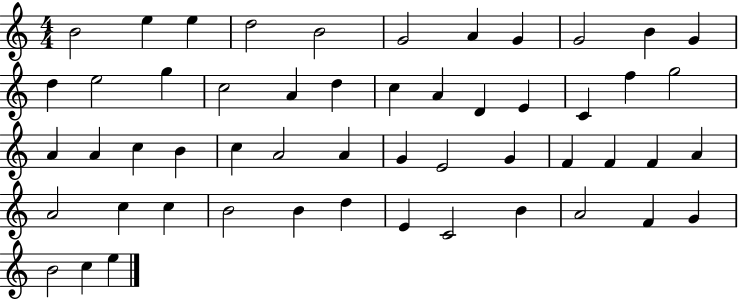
X:1
T:
M:4/4
L:1/8
K:C
B4 e2 e2 | d4 B4 | G4 A2 G2 | G4 B2 G2 |
d2 e4 g2 | c4 A2 d2 | c2 A2 D2 E2 | C2 f2 g4 |
A2 A2 c2 B2 | c2 A4 A2 | G2 E4 G2 | F2 F2 F2 A2 |
A4 c2 c2 | B4 B2 d2 | E2 C4 B2 | A4 F2 G2 |
B4 c2 e2 |]